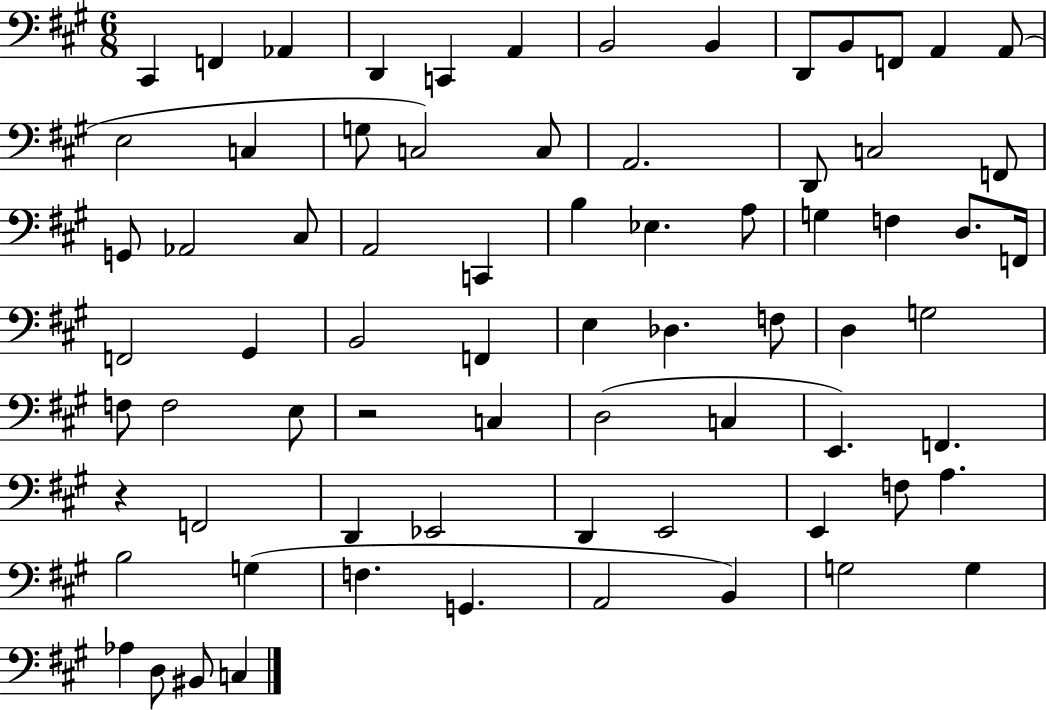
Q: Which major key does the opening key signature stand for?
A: A major